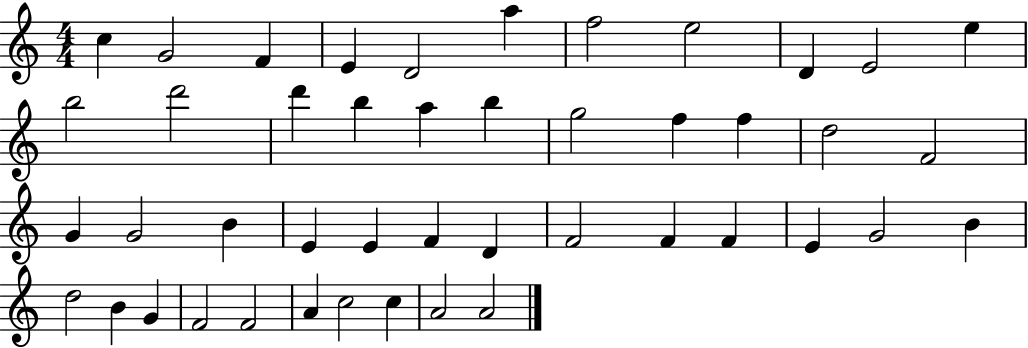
C5/q G4/h F4/q E4/q D4/h A5/q F5/h E5/h D4/q E4/h E5/q B5/h D6/h D6/q B5/q A5/q B5/q G5/h F5/q F5/q D5/h F4/h G4/q G4/h B4/q E4/q E4/q F4/q D4/q F4/h F4/q F4/q E4/q G4/h B4/q D5/h B4/q G4/q F4/h F4/h A4/q C5/h C5/q A4/h A4/h